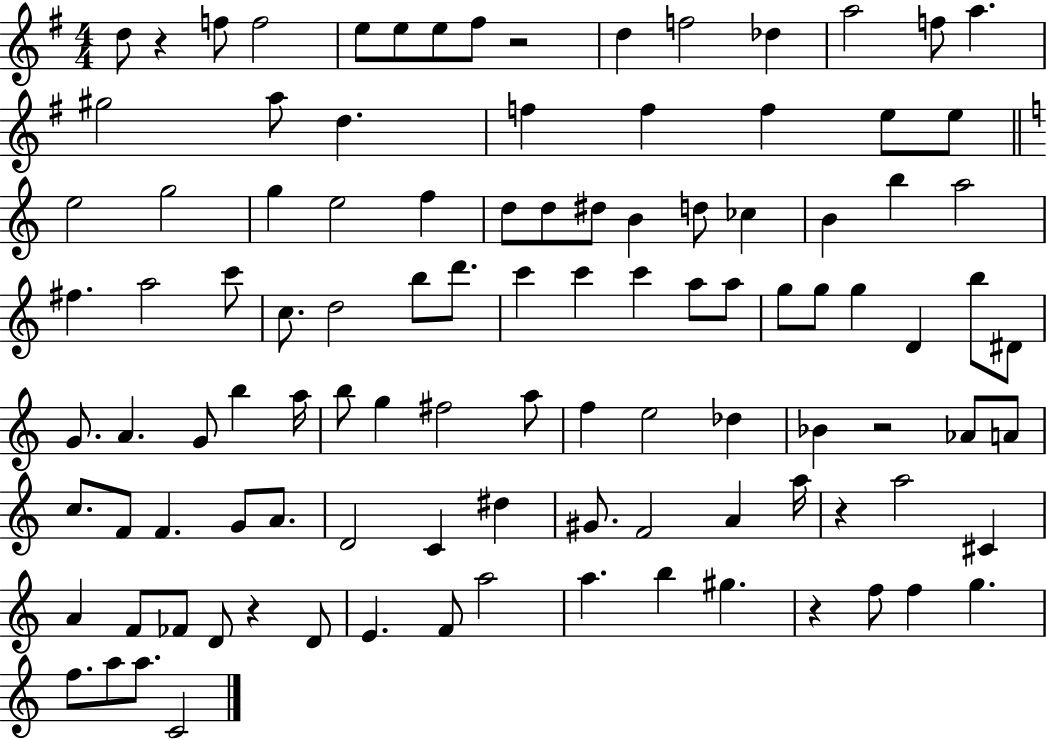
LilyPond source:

{
  \clef treble
  \numericTimeSignature
  \time 4/4
  \key g \major
  d''8 r4 f''8 f''2 | e''8 e''8 e''8 fis''8 r2 | d''4 f''2 des''4 | a''2 f''8 a''4. | \break gis''2 a''8 d''4. | f''4 f''4 f''4 e''8 e''8 | \bar "||" \break \key a \minor e''2 g''2 | g''4 e''2 f''4 | d''8 d''8 dis''8 b'4 d''8 ces''4 | b'4 b''4 a''2 | \break fis''4. a''2 c'''8 | c''8. d''2 b''8 d'''8. | c'''4 c'''4 c'''4 a''8 a''8 | g''8 g''8 g''4 d'4 b''8 dis'8 | \break g'8. a'4. g'8 b''4 a''16 | b''8 g''4 fis''2 a''8 | f''4 e''2 des''4 | bes'4 r2 aes'8 a'8 | \break c''8. f'8 f'4. g'8 a'8. | d'2 c'4 dis''4 | gis'8. f'2 a'4 a''16 | r4 a''2 cis'4 | \break a'4 f'8 fes'8 d'8 r4 d'8 | e'4. f'8 a''2 | a''4. b''4 gis''4. | r4 f''8 f''4 g''4. | \break f''8. a''8 a''8. c'2 | \bar "|."
}